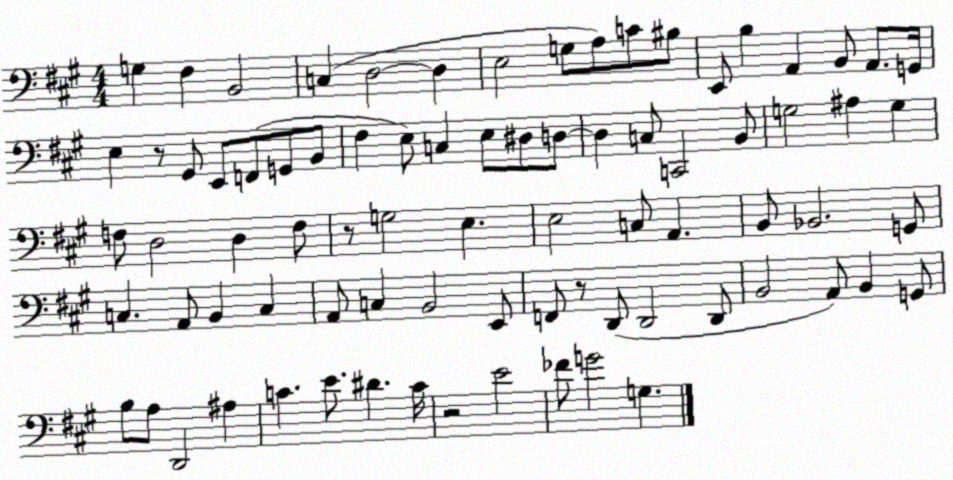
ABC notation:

X:1
T:
M:4/4
L:1/8
K:A clef=bass
=G,2 F,2 B,,4 | (=C,2 D,4- D,2 | E,4 =G, A,) =C ^B, | E,, B,2 A,,2 B,, A,,3/2 =G,,/2 |
E,2 z G,, E,, (=F,, =G,, B,, | F,2 E,) =C,2 E, ^D, =D,- | D,2 =C, =C,,4 B,, | =G,4 ^A,2 =G,2 |
=F, D,4 D,2 =F, | z =G,4 E,3 | E,4 =C, A,,3 | B,, _B,,6 =G,, |
=C,3 A,, B,,2 =C,2 | A,, =C,2 B,,4 E,, | =F,, z (D,, D,,4 D,, | B,,4 A,,) B,,2 =G,, |
B, A, D,,4 ^A,2 | =C3 E3/2 ^D3 =C/2 | z4 E4 | _F =G4 =G,3 |]